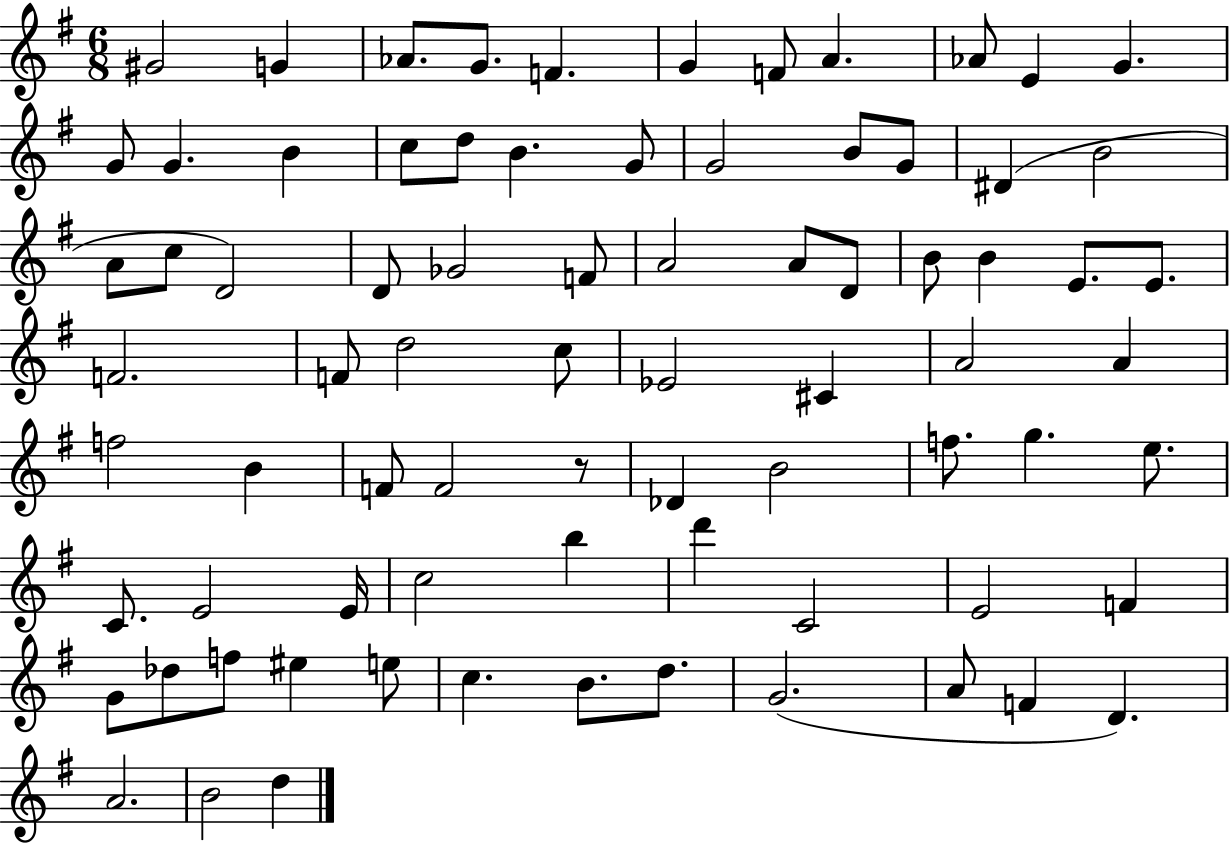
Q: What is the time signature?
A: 6/8